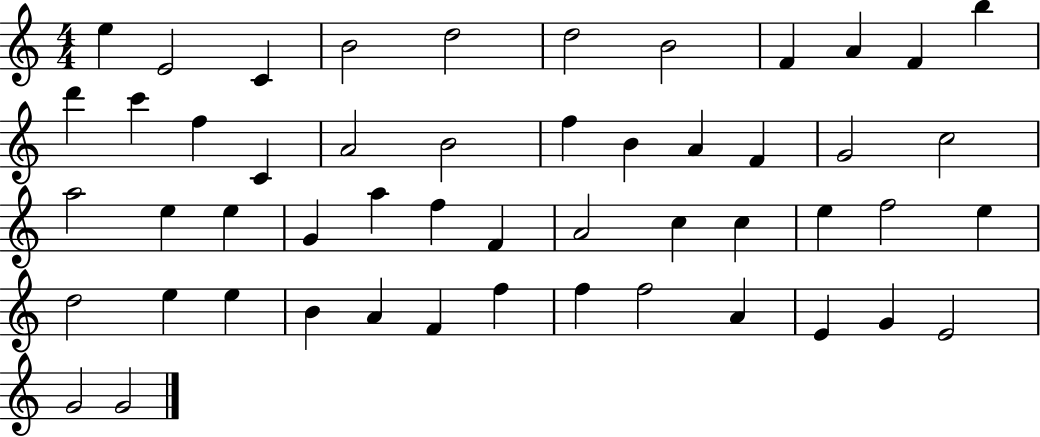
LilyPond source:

{
  \clef treble
  \numericTimeSignature
  \time 4/4
  \key c \major
  e''4 e'2 c'4 | b'2 d''2 | d''2 b'2 | f'4 a'4 f'4 b''4 | \break d'''4 c'''4 f''4 c'4 | a'2 b'2 | f''4 b'4 a'4 f'4 | g'2 c''2 | \break a''2 e''4 e''4 | g'4 a''4 f''4 f'4 | a'2 c''4 c''4 | e''4 f''2 e''4 | \break d''2 e''4 e''4 | b'4 a'4 f'4 f''4 | f''4 f''2 a'4 | e'4 g'4 e'2 | \break g'2 g'2 | \bar "|."
}